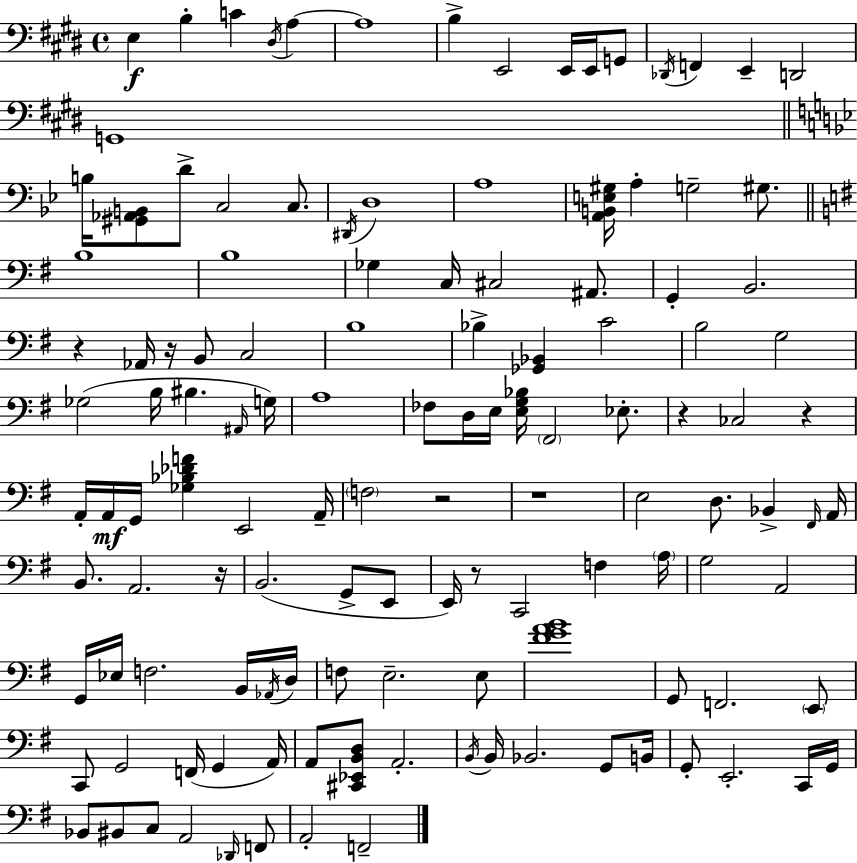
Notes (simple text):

E3/q B3/q C4/q {D#3/s} A3/q A3/w B3/q E2/h E2/s E2/s G2/e {Db2/s} F2/q E2/q D2/h G2/w B3/s [G#2,Ab2,B2]/e D4/e C3/h C3/e. {D#2/s} D3/w A3/w [A2,B2,E3,G#3]/s A3/q G3/h G#3/e. B3/w B3/w Gb3/q C3/s C#3/h A#2/e. G2/q B2/h. R/q Ab2/s R/s B2/e C3/h B3/w Bb3/q [Gb2,Bb2]/q C4/h B3/h G3/h Gb3/h B3/s B#3/q. {A#2/s} G3/s A3/w Fb3/e D3/s E3/s [E3,G3,Bb3]/s F#2/h Eb3/e. R/q Cb3/h R/q A2/s A2/s G2/s [Gb3,Bb3,Db4,F4]/q E2/h A2/s F3/h R/h R/w E3/h D3/e. Bb2/q {F#2/s} A2/s B2/e. A2/h. R/s B2/h. G2/e E2/e E2/s R/e C2/h F3/q A3/s G3/h A2/h G2/s Eb3/s F3/h. B2/s {Ab2/s} D3/s F3/e E3/h. E3/e [F#4,G4,A4,B4]/w G2/e F2/h. E2/e C2/e G2/h F2/s G2/q A2/s A2/e [C#2,Eb2,B2,D3]/e A2/h. {B2/s} B2/s Bb2/h. G2/e B2/s G2/e E2/h. C2/s G2/s Bb2/e B#2/e C3/e A2/h {Db2/s} F2/e A2/h F2/h